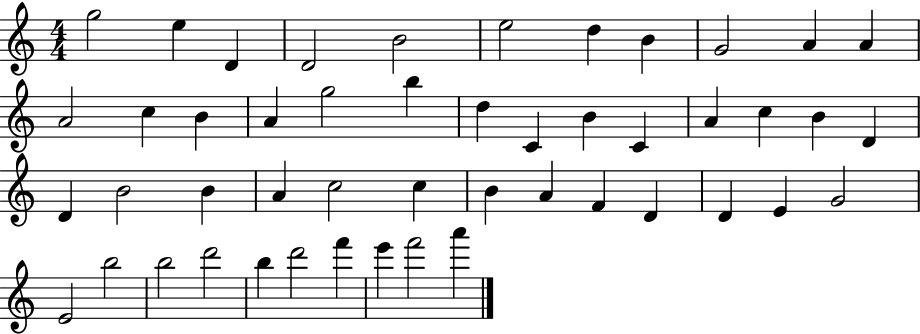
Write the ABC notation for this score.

X:1
T:
M:4/4
L:1/8
K:C
g4 e2 D2 | D4 B4 | e4 d2 B2 | G4 A2 A2 |
A4 c2 B2 | A2 g4 b2 | d2 C2 B2 C2 | A2 c2 B2 D2 |
D2 B4 B2 | A2 c4 c2 | B2 A2 F2 D2 | D2 E2 G4 |
E4 b4 | b4 d'4 | b2 d'4 f'2 | e'2 f'4 a'2 |]